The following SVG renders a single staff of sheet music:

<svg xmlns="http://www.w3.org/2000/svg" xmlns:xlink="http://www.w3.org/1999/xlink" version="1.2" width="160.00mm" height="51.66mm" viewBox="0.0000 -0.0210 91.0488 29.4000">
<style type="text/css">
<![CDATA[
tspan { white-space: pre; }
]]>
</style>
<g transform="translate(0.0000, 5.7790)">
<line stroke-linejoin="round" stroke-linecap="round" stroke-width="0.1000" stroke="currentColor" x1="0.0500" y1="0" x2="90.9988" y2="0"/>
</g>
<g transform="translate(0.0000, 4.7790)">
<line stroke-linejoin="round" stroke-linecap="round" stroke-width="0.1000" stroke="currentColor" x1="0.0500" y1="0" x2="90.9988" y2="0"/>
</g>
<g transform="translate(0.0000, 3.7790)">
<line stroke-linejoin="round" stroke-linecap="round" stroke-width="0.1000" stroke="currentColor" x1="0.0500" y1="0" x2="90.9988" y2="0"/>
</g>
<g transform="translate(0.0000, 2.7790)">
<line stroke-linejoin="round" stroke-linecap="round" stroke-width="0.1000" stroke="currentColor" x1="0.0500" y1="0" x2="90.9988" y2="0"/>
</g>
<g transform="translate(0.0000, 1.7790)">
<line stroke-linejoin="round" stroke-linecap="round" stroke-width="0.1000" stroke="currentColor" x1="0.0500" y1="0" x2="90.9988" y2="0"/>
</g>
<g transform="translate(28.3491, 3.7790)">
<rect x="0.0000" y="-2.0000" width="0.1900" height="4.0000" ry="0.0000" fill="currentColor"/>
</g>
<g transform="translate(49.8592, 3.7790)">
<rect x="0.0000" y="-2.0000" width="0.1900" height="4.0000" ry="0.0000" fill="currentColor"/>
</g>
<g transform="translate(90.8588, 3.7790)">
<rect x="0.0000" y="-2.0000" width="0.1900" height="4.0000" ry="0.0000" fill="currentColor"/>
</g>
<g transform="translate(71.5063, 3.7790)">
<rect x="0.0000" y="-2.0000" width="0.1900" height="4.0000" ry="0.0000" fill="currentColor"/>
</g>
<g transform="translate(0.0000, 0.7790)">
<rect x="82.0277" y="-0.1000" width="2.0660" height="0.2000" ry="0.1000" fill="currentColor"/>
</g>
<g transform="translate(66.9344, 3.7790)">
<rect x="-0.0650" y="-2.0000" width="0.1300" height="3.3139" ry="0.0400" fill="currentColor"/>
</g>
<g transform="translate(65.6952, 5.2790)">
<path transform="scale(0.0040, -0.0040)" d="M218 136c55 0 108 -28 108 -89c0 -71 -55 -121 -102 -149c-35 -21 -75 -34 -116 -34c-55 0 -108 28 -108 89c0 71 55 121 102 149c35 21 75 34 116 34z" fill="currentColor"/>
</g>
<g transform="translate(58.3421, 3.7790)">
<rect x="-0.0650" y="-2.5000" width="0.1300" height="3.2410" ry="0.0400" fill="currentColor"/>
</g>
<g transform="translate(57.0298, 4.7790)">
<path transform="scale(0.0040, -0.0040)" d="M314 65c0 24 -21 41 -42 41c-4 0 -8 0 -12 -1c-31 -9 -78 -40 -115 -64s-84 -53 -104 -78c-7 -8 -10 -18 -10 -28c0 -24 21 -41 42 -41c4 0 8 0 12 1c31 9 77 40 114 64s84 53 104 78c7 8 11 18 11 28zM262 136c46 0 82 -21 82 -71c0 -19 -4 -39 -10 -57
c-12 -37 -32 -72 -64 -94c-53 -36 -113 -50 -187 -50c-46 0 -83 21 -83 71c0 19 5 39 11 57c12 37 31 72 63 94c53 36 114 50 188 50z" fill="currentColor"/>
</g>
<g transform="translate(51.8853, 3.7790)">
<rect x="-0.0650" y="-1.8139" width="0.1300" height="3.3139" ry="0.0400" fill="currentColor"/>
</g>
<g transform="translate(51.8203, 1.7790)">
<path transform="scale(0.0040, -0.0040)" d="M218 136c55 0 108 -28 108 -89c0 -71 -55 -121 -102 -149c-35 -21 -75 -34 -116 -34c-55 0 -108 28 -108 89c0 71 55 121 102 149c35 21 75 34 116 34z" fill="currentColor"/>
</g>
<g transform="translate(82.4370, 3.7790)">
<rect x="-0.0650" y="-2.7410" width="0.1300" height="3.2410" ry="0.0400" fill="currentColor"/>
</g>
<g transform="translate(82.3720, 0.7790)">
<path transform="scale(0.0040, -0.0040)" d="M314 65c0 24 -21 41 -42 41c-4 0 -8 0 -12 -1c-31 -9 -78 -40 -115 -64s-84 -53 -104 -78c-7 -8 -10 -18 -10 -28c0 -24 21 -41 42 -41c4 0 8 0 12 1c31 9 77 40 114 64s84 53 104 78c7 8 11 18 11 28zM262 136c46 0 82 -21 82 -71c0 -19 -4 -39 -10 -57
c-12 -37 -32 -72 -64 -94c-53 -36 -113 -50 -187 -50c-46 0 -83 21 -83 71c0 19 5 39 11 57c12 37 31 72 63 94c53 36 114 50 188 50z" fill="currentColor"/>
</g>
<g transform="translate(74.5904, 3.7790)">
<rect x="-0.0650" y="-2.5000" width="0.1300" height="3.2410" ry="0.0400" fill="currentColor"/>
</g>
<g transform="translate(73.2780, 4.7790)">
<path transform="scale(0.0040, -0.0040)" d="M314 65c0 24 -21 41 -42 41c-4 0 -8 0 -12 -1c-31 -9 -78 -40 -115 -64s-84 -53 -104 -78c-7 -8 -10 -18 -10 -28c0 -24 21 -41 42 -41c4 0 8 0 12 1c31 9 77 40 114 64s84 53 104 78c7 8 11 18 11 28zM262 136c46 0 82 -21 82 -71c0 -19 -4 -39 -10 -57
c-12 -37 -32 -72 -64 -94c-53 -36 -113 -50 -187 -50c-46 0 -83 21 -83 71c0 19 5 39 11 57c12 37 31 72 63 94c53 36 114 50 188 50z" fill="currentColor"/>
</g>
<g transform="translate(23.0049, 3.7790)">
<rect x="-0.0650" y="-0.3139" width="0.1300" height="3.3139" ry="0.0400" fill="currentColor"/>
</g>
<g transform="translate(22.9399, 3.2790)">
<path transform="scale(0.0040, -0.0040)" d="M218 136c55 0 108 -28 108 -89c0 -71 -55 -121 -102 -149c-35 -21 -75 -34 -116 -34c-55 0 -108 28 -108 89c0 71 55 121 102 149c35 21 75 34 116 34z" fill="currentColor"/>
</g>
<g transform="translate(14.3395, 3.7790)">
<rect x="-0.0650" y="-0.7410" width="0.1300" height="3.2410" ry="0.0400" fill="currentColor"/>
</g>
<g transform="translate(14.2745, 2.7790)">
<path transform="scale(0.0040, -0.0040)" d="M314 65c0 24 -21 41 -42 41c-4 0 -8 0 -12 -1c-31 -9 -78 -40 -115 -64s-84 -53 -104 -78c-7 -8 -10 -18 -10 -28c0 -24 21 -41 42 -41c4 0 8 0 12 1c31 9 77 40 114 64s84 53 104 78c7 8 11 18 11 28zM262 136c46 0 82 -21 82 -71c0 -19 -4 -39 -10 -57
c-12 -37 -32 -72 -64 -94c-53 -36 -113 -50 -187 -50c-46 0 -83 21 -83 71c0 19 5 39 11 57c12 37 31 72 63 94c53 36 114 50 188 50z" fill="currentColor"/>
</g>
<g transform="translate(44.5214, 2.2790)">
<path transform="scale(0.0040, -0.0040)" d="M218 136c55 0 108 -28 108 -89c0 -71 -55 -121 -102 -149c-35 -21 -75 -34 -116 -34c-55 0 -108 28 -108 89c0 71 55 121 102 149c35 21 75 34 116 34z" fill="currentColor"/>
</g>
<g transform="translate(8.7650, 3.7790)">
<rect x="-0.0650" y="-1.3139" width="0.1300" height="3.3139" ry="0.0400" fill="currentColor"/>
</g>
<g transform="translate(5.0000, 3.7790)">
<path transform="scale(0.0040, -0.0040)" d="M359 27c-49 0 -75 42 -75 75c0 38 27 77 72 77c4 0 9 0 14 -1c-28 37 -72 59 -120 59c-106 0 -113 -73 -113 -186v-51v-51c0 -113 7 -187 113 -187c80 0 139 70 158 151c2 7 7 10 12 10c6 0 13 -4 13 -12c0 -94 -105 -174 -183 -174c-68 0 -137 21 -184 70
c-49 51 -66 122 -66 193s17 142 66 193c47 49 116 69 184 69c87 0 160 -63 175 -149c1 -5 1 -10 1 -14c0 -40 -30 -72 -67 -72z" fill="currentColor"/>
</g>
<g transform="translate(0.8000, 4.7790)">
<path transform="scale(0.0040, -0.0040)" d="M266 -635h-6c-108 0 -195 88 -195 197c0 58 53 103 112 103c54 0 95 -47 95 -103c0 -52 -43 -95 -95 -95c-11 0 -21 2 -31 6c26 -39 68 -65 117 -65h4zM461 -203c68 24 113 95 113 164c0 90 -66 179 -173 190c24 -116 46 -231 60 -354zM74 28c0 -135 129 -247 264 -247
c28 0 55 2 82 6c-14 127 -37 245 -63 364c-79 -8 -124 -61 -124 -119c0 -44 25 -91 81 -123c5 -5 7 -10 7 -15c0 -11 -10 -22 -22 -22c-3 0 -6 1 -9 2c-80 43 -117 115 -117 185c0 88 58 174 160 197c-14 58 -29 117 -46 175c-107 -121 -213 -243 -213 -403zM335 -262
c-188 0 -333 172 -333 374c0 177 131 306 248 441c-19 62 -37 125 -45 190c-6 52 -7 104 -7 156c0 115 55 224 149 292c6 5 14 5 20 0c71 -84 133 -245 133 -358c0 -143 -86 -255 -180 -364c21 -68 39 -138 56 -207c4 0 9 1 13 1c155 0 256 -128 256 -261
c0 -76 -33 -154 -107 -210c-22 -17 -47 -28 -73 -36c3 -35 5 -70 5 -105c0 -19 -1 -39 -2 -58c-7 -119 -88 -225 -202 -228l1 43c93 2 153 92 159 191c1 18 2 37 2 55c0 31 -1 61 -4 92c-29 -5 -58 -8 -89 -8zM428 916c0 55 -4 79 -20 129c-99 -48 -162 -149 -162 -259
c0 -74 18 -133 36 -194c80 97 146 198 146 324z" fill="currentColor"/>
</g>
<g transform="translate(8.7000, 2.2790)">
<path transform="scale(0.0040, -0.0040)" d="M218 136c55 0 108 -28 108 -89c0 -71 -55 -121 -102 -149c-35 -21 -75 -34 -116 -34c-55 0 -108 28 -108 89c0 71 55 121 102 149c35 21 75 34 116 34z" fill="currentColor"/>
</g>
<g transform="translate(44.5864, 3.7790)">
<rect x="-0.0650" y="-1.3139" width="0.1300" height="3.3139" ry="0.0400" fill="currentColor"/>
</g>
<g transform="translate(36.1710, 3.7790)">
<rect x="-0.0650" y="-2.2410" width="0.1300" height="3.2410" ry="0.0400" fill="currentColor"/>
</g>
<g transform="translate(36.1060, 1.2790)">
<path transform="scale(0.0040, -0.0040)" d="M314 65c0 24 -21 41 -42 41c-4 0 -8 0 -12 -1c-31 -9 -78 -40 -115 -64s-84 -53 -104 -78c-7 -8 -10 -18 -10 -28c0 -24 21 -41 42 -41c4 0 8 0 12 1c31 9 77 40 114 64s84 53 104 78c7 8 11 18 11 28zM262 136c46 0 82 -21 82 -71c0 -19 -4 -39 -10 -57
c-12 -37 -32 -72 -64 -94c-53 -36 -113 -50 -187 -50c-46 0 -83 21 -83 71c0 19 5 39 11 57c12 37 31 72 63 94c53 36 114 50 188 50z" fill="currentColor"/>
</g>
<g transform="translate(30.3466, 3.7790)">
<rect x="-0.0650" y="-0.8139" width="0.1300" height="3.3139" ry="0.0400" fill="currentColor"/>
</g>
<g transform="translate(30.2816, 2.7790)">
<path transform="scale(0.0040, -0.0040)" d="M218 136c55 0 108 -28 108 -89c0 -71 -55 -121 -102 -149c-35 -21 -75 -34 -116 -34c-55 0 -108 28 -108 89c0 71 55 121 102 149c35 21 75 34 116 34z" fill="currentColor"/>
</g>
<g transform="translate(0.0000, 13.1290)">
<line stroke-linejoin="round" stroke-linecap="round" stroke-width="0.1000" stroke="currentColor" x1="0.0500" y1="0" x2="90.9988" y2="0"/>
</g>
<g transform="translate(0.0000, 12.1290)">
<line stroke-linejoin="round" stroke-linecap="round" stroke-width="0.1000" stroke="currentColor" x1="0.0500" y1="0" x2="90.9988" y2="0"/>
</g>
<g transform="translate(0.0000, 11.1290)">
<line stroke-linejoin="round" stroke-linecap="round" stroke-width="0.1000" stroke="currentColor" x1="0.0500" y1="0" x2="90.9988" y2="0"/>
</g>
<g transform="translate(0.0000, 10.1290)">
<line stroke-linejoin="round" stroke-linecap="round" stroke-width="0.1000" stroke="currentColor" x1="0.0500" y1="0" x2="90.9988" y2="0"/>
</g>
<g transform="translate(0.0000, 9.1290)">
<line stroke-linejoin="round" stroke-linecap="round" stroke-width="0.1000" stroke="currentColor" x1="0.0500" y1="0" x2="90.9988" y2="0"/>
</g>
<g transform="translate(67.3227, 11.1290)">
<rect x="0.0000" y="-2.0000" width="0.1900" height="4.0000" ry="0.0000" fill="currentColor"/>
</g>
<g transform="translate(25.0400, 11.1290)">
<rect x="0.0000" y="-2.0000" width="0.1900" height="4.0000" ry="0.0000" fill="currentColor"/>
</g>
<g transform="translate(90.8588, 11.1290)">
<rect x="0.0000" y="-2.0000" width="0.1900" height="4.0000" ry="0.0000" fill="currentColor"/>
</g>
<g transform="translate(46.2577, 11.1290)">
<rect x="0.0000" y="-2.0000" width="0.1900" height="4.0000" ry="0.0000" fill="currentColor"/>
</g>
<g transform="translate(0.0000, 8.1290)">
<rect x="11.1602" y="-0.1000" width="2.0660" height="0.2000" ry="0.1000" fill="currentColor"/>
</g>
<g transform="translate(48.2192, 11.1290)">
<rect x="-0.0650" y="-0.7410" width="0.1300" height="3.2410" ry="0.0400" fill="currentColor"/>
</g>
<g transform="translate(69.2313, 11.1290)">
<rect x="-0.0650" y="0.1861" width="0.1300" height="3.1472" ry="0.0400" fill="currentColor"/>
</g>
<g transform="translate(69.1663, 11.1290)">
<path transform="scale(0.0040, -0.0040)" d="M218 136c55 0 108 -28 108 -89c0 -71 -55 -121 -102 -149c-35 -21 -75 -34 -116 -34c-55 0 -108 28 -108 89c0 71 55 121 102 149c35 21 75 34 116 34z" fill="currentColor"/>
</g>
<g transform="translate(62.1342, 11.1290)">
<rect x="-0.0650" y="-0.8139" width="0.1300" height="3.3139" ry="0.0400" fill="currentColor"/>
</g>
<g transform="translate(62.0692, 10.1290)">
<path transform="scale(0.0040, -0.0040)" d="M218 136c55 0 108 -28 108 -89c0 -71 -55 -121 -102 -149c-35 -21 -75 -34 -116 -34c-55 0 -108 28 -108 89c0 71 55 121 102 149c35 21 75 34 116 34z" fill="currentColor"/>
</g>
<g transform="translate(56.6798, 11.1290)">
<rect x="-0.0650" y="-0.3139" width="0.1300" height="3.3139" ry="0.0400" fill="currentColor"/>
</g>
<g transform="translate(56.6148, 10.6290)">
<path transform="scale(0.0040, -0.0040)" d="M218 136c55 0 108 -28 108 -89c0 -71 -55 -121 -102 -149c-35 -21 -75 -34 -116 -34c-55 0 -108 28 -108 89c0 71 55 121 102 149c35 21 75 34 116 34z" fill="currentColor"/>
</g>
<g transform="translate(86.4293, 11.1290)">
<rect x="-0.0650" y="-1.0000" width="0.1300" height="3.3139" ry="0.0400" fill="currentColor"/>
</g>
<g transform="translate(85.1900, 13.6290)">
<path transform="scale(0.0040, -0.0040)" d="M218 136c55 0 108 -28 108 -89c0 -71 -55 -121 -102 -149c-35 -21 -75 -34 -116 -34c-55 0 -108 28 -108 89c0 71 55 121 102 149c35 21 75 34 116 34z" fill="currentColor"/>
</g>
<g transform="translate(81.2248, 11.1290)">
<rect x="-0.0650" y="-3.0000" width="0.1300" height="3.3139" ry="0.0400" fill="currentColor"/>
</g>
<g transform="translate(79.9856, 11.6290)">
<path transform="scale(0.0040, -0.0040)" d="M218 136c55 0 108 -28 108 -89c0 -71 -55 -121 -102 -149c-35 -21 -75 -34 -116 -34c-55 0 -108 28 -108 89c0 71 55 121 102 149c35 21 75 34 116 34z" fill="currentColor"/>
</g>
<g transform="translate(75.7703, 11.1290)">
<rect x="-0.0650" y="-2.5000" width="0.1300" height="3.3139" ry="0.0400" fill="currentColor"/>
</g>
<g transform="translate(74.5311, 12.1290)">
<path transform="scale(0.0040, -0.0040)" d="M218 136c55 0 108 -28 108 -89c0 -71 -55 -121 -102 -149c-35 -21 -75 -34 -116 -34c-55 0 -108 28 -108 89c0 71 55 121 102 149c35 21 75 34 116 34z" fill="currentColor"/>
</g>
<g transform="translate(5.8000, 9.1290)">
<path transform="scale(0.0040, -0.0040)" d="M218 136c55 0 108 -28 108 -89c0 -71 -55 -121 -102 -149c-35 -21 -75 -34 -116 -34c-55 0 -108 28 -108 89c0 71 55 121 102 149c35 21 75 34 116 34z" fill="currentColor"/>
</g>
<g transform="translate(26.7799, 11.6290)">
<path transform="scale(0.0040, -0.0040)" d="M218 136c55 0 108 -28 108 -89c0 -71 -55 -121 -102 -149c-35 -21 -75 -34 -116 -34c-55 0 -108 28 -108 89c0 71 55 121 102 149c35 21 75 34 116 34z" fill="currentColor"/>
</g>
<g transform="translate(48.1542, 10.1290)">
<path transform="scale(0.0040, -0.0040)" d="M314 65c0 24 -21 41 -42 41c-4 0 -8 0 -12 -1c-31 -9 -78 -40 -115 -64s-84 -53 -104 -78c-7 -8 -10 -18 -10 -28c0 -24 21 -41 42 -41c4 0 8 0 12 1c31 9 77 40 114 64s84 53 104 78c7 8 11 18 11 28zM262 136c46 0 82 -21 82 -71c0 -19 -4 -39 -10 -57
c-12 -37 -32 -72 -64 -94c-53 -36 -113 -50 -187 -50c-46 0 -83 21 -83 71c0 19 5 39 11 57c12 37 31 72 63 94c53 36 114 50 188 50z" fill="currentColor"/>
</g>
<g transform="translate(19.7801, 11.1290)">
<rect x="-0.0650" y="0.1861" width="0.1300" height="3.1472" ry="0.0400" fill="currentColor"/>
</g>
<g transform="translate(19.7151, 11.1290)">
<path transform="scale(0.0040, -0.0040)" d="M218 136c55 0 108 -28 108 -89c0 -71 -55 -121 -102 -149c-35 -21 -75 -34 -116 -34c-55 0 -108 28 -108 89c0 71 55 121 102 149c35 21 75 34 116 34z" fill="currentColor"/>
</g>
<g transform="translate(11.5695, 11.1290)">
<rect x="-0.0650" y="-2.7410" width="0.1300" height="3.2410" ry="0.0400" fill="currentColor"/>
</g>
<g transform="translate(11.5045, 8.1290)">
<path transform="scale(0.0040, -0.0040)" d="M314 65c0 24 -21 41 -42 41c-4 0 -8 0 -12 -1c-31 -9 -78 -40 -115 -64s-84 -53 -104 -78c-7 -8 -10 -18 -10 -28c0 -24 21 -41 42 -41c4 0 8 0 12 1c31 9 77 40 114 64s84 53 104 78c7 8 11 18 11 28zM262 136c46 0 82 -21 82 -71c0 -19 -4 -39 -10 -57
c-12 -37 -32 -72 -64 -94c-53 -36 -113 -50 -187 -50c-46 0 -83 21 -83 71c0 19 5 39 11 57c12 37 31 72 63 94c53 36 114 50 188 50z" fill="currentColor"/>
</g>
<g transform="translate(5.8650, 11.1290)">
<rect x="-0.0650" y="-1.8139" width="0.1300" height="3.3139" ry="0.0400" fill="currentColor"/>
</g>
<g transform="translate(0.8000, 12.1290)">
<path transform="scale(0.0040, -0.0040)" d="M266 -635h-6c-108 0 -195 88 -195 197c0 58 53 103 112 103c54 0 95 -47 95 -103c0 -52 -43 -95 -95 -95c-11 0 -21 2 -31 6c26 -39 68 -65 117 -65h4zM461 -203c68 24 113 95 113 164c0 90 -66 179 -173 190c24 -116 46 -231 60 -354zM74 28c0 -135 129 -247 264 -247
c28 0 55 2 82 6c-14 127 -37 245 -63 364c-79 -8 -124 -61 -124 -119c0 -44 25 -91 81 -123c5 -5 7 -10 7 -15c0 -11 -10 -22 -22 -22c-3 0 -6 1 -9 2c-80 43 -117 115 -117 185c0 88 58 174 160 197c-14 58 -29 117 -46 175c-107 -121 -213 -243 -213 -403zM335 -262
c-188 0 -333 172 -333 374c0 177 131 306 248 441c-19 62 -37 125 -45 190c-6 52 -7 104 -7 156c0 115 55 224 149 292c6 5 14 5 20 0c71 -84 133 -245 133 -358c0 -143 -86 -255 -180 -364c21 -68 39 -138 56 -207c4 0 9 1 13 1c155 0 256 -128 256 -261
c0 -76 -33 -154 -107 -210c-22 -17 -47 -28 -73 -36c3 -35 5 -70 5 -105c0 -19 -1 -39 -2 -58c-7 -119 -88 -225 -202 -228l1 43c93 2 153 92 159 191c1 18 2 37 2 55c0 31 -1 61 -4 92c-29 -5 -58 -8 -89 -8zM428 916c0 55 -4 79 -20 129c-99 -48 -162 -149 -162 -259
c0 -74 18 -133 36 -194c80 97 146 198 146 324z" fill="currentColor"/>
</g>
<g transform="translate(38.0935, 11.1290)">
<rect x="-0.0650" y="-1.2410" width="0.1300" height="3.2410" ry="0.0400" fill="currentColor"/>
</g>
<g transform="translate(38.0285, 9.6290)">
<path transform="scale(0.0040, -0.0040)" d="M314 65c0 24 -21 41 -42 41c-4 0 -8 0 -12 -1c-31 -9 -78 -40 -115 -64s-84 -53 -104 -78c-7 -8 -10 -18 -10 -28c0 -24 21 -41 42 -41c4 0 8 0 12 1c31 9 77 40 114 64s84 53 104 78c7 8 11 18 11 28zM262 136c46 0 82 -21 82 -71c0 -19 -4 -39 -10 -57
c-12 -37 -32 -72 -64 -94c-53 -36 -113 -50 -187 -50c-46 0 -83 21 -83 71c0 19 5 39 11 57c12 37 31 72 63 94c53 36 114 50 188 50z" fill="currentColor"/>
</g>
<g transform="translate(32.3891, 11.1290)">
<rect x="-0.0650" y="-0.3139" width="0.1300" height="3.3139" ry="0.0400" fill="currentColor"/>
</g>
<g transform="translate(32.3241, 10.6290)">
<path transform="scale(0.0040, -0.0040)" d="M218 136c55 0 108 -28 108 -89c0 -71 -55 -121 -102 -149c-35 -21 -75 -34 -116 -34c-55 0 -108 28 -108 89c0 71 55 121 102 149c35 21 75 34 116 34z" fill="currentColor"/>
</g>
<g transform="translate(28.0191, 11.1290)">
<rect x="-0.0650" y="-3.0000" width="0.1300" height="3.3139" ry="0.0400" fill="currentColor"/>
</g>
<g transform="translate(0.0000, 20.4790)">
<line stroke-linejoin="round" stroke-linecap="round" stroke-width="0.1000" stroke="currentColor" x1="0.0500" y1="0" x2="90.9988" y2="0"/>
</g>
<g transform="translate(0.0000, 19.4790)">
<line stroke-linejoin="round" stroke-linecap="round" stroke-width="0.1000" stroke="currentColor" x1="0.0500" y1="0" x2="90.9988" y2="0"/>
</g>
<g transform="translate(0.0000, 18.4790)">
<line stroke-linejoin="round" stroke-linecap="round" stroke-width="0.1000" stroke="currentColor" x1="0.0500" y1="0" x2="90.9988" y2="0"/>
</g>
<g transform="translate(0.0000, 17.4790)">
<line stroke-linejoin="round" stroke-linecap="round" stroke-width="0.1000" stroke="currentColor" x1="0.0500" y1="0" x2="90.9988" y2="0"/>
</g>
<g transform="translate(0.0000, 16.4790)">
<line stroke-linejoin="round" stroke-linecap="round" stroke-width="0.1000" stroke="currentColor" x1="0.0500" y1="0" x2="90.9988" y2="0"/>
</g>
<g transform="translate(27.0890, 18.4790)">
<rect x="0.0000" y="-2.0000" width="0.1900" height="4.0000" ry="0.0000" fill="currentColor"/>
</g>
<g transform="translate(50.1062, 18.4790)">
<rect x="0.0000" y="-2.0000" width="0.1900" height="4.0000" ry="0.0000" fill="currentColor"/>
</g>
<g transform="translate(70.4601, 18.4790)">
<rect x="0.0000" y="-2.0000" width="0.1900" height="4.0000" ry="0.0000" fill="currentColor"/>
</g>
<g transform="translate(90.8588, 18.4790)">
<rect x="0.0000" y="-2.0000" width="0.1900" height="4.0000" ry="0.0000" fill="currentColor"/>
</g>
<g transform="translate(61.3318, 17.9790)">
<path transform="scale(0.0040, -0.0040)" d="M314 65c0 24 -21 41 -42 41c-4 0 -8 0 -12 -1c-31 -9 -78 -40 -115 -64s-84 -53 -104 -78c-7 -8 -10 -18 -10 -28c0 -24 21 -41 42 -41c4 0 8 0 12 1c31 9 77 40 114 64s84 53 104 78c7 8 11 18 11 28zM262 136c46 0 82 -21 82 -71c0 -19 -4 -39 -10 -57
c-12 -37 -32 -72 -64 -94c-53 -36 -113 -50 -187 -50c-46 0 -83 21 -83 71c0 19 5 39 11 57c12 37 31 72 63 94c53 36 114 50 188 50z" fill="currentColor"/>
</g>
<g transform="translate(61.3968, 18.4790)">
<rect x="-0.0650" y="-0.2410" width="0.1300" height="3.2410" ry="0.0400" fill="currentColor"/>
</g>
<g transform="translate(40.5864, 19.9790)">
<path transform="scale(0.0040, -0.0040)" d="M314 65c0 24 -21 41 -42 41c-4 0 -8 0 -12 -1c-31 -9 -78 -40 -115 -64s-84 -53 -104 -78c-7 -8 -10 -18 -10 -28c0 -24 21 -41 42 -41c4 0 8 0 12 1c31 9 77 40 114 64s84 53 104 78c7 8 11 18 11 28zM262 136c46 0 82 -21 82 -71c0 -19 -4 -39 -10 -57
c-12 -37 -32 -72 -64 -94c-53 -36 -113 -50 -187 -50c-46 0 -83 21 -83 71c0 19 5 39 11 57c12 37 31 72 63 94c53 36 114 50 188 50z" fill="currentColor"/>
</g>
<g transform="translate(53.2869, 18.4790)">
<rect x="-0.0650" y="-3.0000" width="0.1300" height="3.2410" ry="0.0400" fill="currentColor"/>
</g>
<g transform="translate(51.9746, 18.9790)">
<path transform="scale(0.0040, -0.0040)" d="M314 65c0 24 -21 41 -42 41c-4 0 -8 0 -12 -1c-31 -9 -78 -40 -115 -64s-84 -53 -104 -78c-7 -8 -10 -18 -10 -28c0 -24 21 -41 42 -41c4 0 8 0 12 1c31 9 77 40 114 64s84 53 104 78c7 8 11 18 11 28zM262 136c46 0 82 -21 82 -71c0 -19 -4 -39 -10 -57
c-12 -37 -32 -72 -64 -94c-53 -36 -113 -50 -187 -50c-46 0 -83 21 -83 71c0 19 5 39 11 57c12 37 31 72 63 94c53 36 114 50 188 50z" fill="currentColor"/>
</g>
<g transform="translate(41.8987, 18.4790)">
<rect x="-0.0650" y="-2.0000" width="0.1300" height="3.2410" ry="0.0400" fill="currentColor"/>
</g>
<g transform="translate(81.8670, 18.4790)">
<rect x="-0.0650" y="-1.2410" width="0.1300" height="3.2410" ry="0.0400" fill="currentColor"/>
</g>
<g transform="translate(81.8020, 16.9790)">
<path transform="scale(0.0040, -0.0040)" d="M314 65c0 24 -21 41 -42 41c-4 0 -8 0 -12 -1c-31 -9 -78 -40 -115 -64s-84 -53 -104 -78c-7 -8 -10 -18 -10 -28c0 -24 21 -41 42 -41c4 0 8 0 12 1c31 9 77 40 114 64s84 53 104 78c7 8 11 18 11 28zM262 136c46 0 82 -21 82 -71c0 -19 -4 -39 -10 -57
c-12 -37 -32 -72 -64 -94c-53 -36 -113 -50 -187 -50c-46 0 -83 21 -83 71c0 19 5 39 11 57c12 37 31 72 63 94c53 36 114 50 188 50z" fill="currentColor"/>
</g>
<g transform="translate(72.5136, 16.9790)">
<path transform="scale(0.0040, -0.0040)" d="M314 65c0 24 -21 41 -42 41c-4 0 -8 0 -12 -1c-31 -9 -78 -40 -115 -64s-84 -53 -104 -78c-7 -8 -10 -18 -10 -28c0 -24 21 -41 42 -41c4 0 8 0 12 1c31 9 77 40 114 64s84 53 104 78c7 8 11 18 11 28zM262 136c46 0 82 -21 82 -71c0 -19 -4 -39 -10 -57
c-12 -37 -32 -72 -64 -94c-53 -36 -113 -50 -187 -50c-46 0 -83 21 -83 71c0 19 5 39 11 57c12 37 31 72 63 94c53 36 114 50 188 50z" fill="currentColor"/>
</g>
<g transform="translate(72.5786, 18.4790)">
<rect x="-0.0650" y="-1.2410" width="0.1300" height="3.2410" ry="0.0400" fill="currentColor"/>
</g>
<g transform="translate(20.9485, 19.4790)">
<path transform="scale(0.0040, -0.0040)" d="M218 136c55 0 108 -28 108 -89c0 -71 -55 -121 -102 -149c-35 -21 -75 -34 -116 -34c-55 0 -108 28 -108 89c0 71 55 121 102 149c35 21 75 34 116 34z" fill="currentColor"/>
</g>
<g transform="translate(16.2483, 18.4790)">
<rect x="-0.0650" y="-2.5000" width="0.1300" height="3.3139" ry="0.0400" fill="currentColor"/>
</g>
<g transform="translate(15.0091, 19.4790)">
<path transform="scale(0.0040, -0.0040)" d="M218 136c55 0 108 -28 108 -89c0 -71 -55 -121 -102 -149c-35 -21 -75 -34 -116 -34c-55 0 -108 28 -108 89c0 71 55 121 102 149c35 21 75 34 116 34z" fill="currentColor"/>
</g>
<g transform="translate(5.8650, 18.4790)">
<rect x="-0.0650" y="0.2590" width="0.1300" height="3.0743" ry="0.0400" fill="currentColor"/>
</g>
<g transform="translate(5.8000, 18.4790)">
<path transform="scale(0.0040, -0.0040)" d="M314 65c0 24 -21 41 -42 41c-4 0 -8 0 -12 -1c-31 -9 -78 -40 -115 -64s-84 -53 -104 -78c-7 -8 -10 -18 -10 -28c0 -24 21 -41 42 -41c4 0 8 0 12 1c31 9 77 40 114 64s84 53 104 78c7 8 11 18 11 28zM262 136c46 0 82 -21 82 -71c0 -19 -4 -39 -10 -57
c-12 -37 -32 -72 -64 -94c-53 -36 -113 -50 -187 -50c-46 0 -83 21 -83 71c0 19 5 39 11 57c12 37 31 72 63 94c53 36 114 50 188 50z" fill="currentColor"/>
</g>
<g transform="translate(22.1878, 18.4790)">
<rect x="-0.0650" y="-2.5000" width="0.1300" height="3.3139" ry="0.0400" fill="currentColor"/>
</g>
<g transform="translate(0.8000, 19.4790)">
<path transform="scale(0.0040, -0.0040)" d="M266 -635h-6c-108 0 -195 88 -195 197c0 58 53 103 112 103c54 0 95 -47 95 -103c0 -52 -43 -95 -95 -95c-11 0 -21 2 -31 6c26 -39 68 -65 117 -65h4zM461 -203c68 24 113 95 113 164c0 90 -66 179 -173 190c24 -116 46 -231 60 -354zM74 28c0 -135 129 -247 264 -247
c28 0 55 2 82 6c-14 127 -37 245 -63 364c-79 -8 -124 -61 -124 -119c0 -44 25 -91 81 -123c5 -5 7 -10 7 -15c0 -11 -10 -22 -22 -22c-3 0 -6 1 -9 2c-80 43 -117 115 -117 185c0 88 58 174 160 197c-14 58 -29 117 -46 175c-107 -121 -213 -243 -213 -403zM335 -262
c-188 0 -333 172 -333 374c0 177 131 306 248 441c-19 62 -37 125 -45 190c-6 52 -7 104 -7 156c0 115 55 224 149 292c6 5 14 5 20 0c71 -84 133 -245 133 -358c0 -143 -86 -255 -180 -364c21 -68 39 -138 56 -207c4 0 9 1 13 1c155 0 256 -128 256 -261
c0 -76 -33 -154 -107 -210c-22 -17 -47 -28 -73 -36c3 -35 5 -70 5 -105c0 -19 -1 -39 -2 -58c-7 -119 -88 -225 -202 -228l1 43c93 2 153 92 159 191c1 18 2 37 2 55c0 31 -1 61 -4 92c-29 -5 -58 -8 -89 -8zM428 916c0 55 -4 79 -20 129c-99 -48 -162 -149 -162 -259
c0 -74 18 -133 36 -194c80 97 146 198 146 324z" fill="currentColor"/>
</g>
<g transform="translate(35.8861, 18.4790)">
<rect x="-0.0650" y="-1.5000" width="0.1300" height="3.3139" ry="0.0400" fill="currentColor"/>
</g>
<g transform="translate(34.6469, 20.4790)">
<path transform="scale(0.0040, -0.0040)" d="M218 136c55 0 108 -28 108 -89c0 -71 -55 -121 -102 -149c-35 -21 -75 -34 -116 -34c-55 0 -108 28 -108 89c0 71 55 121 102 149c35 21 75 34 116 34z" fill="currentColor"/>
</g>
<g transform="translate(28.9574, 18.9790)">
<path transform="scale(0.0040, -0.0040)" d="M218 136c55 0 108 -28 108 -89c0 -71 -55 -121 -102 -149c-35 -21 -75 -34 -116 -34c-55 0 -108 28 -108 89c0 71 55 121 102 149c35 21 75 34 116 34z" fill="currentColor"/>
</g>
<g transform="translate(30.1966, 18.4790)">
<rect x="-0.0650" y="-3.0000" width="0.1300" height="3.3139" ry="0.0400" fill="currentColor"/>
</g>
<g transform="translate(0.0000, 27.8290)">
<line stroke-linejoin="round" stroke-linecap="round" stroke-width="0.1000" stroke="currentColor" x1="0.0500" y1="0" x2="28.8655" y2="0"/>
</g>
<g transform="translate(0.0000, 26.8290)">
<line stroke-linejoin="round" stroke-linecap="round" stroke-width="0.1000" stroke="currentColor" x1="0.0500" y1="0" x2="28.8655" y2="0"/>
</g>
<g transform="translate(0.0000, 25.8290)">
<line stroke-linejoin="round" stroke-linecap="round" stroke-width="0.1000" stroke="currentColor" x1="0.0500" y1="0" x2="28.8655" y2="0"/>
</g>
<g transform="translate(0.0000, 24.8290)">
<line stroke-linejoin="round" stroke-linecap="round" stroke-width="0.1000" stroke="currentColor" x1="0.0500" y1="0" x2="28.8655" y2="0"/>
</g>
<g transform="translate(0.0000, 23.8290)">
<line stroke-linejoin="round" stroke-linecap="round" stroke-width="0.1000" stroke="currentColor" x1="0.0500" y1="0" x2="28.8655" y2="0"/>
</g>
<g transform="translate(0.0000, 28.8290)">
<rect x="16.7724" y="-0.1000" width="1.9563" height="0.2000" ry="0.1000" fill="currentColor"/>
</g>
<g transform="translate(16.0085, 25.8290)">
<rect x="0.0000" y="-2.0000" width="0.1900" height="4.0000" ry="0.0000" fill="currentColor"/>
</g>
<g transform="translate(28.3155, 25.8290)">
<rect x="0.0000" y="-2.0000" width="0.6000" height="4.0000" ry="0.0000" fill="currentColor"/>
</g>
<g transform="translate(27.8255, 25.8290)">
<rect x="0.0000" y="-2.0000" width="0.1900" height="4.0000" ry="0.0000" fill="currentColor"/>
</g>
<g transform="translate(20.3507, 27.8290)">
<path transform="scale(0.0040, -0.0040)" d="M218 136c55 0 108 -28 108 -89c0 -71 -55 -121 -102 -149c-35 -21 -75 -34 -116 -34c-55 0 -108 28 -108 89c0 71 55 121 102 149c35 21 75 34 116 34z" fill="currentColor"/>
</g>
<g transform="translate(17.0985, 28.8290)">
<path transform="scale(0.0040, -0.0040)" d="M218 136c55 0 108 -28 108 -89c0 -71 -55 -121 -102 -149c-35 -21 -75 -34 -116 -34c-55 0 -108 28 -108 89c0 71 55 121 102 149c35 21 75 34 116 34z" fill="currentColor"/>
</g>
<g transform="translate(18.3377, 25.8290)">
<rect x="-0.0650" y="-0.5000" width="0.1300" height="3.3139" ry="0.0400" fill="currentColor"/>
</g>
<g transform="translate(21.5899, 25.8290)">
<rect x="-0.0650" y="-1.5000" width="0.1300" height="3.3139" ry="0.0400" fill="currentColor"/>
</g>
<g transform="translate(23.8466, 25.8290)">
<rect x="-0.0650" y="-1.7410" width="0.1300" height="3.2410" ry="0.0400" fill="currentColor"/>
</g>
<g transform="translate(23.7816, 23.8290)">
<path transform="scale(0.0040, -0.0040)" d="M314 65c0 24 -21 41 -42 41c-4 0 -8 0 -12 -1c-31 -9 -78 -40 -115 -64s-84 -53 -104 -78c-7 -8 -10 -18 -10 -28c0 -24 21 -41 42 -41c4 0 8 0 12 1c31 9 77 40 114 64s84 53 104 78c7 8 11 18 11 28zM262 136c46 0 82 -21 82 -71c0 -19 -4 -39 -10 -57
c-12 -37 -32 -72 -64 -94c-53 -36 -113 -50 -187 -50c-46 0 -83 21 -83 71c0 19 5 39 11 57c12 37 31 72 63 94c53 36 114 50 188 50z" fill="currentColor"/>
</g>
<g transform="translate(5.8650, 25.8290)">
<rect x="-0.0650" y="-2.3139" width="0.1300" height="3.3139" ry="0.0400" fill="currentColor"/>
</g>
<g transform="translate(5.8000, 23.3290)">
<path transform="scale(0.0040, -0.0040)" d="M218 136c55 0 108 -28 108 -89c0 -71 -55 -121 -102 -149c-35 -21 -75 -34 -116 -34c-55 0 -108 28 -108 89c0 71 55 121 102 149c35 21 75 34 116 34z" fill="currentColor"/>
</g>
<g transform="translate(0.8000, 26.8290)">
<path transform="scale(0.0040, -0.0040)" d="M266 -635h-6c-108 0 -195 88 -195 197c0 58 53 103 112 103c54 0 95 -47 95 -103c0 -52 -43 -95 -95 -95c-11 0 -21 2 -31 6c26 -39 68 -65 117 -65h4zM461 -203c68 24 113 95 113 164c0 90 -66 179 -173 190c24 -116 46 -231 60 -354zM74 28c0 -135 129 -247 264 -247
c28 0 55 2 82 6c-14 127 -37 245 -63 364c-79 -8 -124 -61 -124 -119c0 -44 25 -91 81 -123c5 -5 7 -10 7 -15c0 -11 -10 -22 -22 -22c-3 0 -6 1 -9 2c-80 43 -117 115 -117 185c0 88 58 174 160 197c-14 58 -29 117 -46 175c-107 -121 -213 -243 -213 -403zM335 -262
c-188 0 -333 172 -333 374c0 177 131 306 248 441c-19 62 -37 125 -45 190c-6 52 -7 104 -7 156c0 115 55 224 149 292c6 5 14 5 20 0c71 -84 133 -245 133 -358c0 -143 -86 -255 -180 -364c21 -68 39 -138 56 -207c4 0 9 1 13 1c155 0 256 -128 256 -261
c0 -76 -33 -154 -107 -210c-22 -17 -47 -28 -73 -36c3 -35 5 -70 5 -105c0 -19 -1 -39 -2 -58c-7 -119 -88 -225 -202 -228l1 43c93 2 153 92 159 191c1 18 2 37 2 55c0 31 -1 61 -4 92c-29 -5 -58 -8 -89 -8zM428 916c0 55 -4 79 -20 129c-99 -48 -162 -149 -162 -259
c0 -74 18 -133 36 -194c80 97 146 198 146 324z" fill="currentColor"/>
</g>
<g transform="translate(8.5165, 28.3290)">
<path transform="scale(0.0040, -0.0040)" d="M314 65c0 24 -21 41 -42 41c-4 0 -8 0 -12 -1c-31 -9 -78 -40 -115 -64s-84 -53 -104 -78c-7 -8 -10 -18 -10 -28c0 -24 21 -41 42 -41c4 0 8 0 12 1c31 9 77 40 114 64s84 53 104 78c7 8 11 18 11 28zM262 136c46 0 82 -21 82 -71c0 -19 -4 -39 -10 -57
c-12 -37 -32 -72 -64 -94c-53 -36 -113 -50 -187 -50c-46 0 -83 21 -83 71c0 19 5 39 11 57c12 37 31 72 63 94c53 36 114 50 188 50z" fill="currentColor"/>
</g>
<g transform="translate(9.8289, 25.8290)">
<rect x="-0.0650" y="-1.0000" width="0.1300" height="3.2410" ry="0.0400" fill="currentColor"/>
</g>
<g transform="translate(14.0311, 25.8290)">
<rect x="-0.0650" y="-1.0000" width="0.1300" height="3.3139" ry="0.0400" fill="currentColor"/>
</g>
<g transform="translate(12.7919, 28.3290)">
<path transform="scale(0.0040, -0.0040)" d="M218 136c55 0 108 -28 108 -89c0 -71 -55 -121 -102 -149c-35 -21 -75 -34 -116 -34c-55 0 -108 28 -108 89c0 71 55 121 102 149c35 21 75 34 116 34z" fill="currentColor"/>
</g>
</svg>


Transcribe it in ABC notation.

X:1
T:
M:C
L:1/8
K:C
e2 d4 c2 | d2 g4 e2 | f2 G4 F2 | G4 a4 |
f2 a4 B2 | A2 c2 e4 | d4 c2 d2 | B2 G2 A2 D2 |
B4 G2 G2 | A2 E2 F4 | A4 c4 | e4 e4 |
g2 D4 D2 | C2 E2 f4 |]